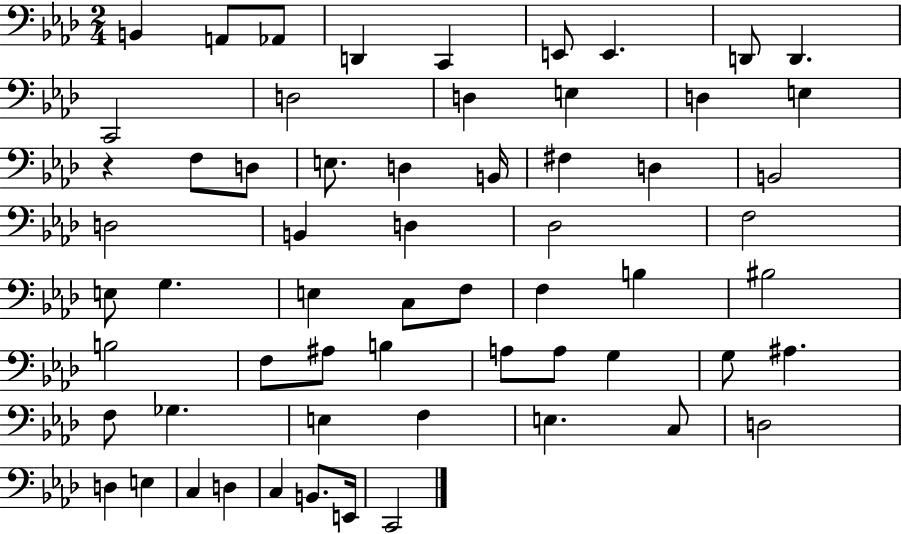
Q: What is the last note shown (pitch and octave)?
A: C2